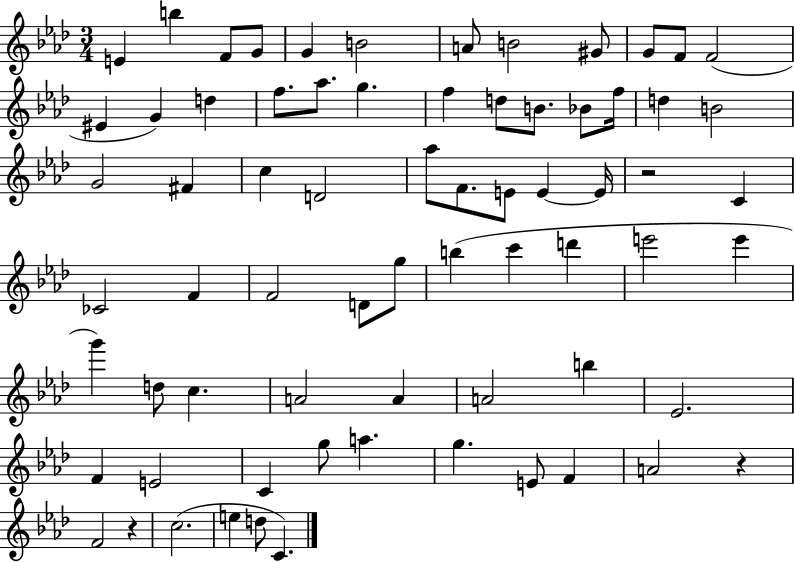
E4/q B5/q F4/e G4/e G4/q B4/h A4/e B4/h G#4/e G4/e F4/e F4/h E#4/q G4/q D5/q F5/e. Ab5/e. G5/q. F5/q D5/e B4/e. Bb4/e F5/s D5/q B4/h G4/h F#4/q C5/q D4/h Ab5/e F4/e. E4/e E4/q E4/s R/h C4/q Cb4/h F4/q F4/h D4/e G5/e B5/q C6/q D6/q E6/h E6/q G6/q D5/e C5/q. A4/h A4/q A4/h B5/q Eb4/h. F4/q E4/h C4/q G5/e A5/q. G5/q. E4/e F4/q A4/h R/q F4/h R/q C5/h. E5/q D5/e C4/q.